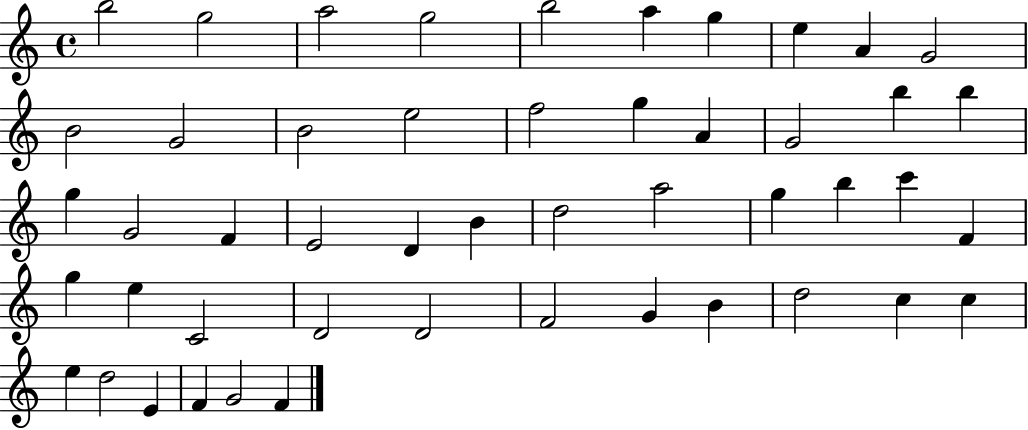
X:1
T:
M:C
L:1/8
K:C
b4 g4 | a4 g4 | b4 a2 g2 | e2 A2 G4 |
B4 G4 | B4 e4 | f4 g2 A2 | G4 b2 b2 |
g2 G4 F2 | E4 D2 B2 | d4 a4 | g2 b2 c'2 F2 |
g2 e2 C4 | D4 D4 | F4 G2 B2 | d4 c2 c2 |
e2 d4 E2 | F2 G4 F2 |]